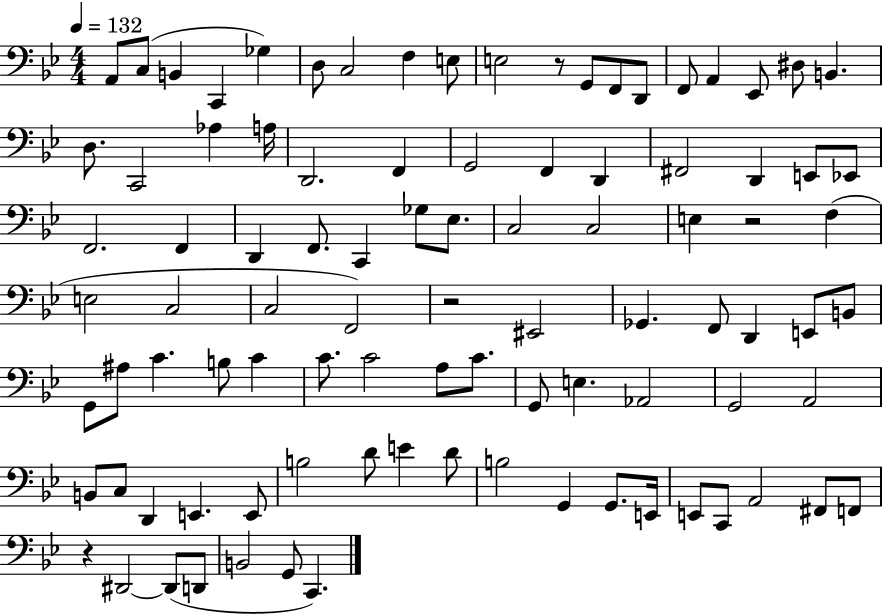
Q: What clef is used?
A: bass